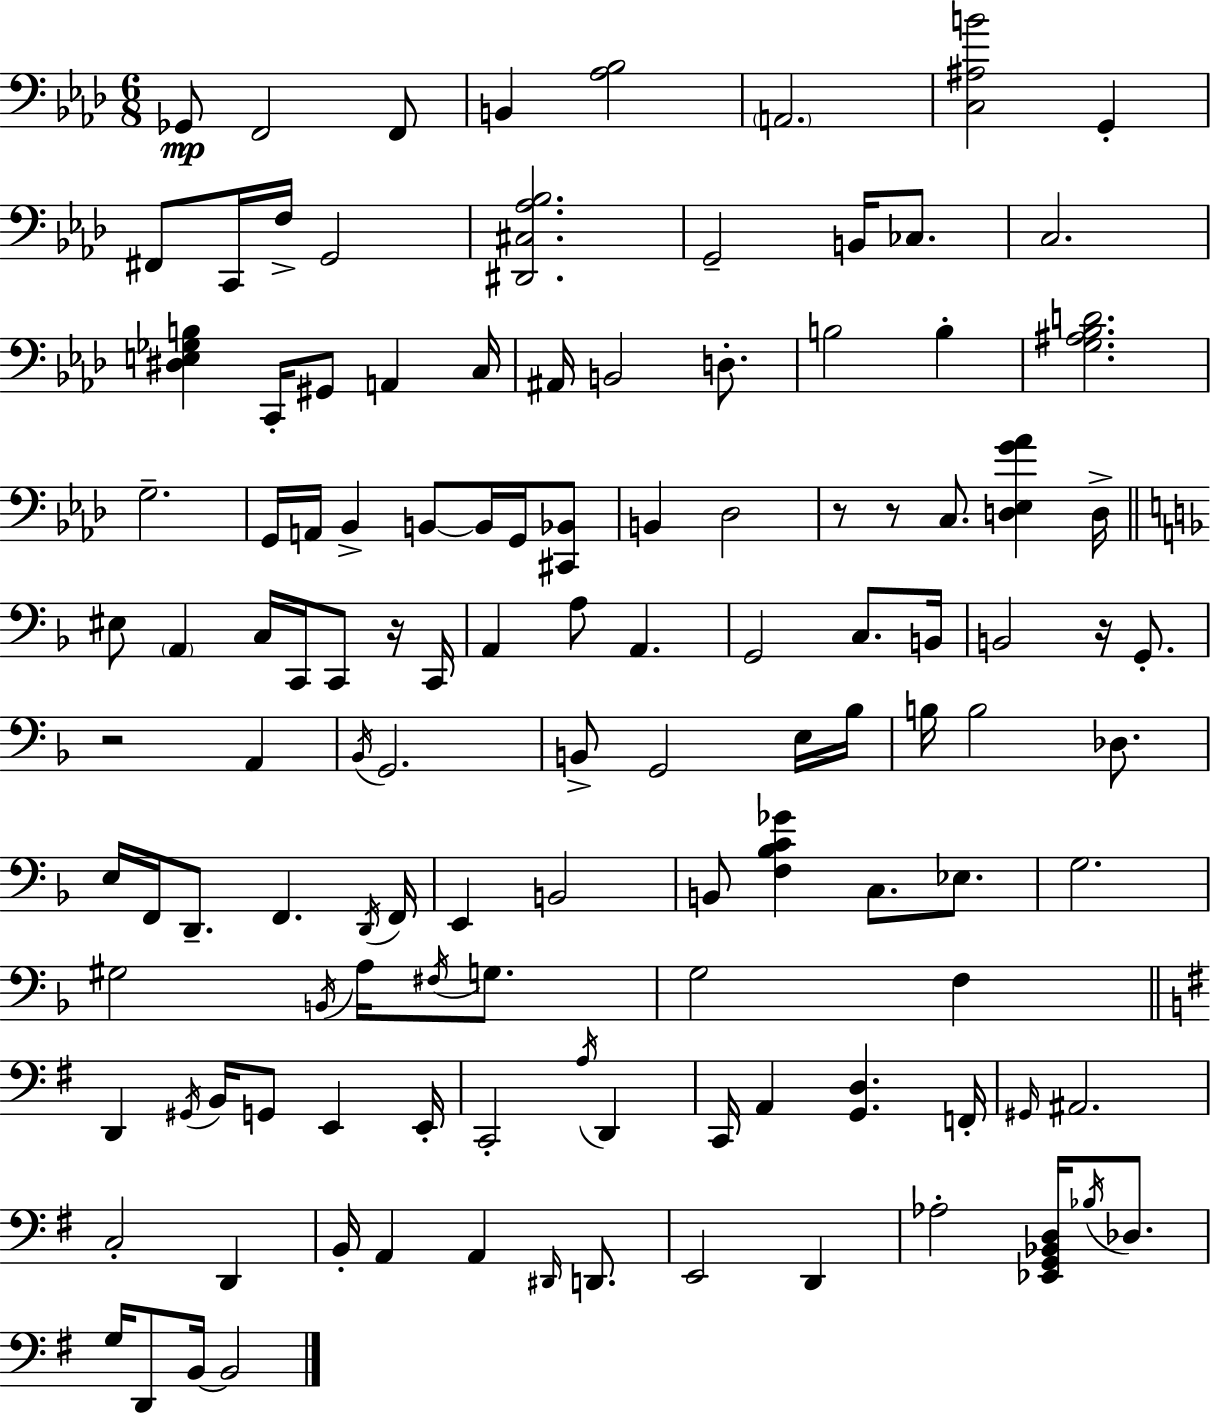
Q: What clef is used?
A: bass